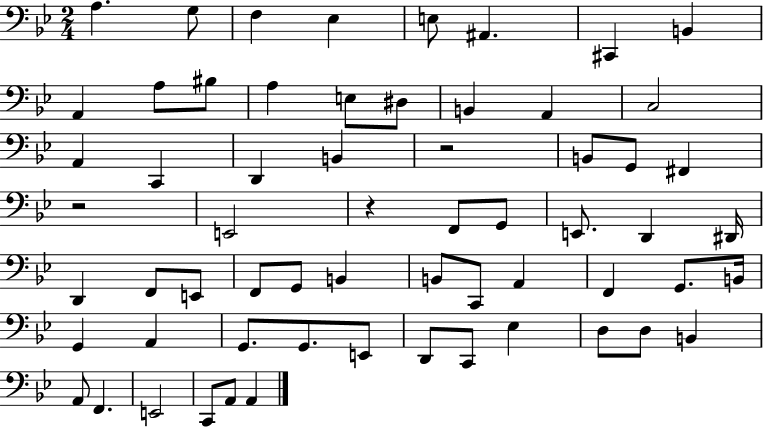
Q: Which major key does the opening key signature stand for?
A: Bb major